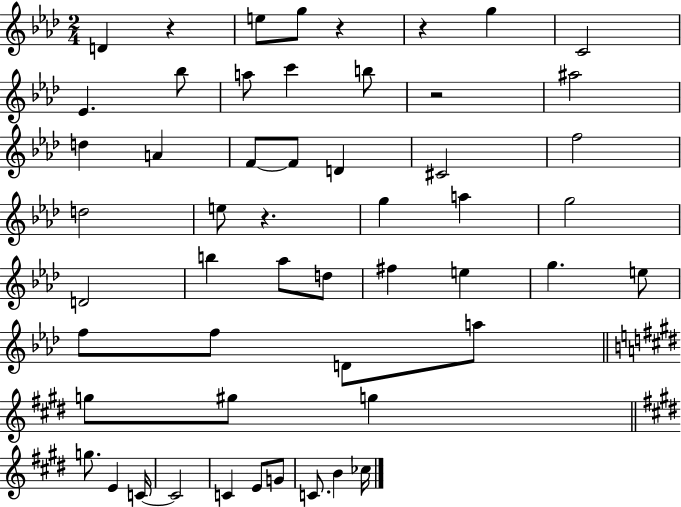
X:1
T:
M:2/4
L:1/8
K:Ab
=D2 z2 | =e g z2 | z2 g2 | C4 |
E3 b | =a c'2 =b | z4 | ^a4 |
=d2 =A2 | F- F =D2 | ^C4 | f4 |
=d4 | =e z3 | g2 =a2 | g4 |
=D4 | =b2 a =d | ^f2 =e2 | g3 =e |
f f =D =a ||
K:E
=g ^g =g2 ||
K:E
=g3/2 E2 =C/2- | =C4 | =C2 E =G | =C3/2 B2 _c/2 |]